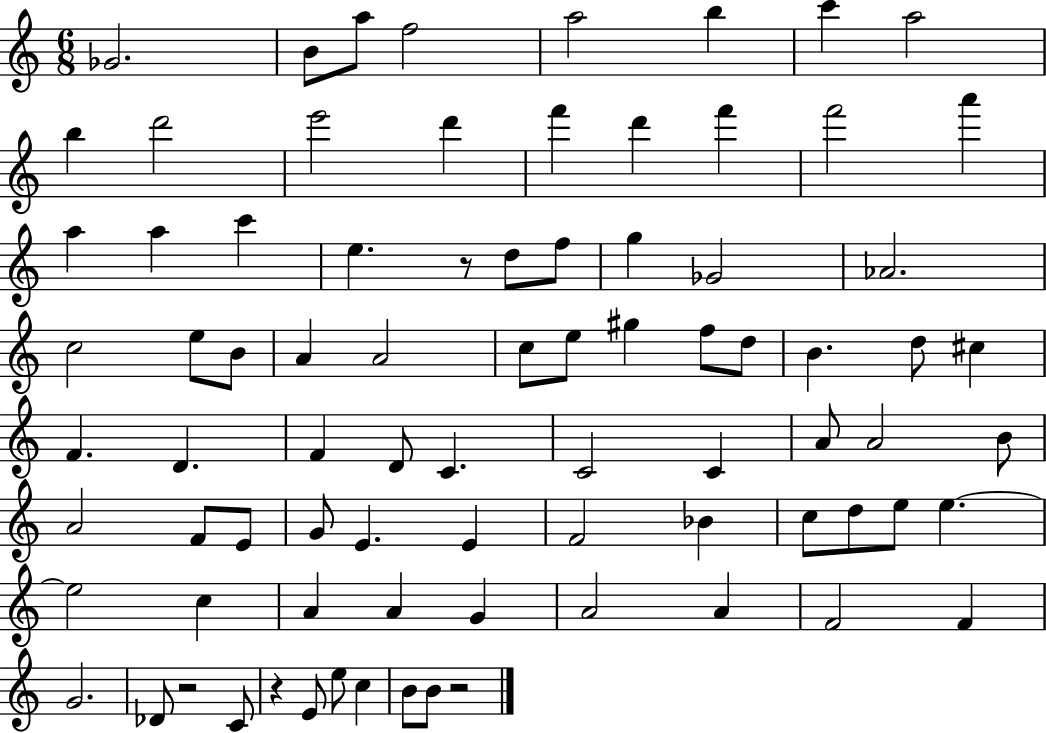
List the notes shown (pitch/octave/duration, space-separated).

Gb4/h. B4/e A5/e F5/h A5/h B5/q C6/q A5/h B5/q D6/h E6/h D6/q F6/q D6/q F6/q F6/h A6/q A5/q A5/q C6/q E5/q. R/e D5/e F5/e G5/q Gb4/h Ab4/h. C5/h E5/e B4/e A4/q A4/h C5/e E5/e G#5/q F5/e D5/e B4/q. D5/e C#5/q F4/q. D4/q. F4/q D4/e C4/q. C4/h C4/q A4/e A4/h B4/e A4/h F4/e E4/e G4/e E4/q. E4/q F4/h Bb4/q C5/e D5/e E5/e E5/q. E5/h C5/q A4/q A4/q G4/q A4/h A4/q F4/h F4/q G4/h. Db4/e R/h C4/e R/q E4/e E5/e C5/q B4/e B4/e R/h